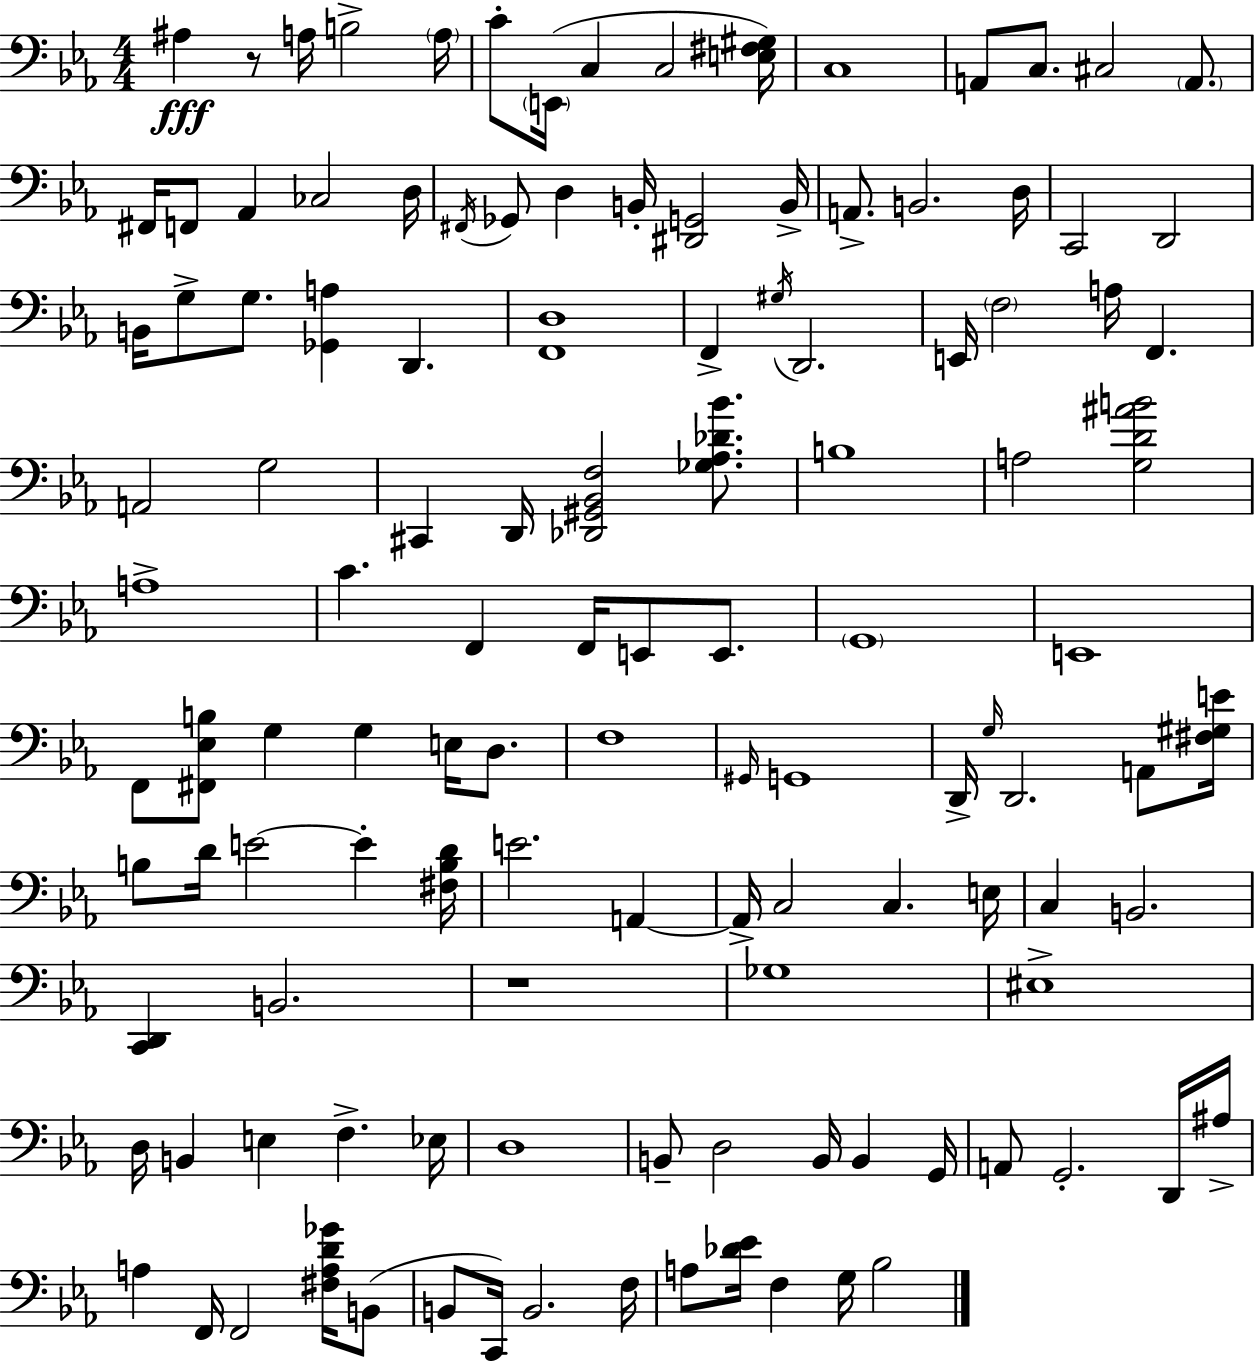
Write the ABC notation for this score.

X:1
T:
M:4/4
L:1/8
K:Eb clef=bass
!fff!^A,2 z =A,/2 !accent!=B,4 =A,/2 | .C (=E,,/2 C,2 C,4 [=E,^F,^G,]/2) | C,8 | =A,, C,3/2 ^C,4 =A,,3/2 |
^F,,/2 =F,, A,,2 _C,4 D,/2 | {/^F,,/2} _G,, D,2 .=B,,/2 [^D,,=G,,]4 !accent!=B,,/2 | !accent!=A,,3/2 =B,,6 D,/2 | C,,4 D,,4 |
=B,,/2 !accent!G, G,3/2 [_G,,=A,]2 D,,3 | [F,,D,]8 | !accent!F,,2 {/^G,/2} D,,6 | =E,,/2 F,4 =A,/2 F,,3 |
=A,,4 G,4 | ^C,,2 D,,/2 [_D,,^G,,B,,F,]4 [_G,A,_DB]3/2 | =B,8 | =A,4 [G,D^A=B]4 |
!accent!=A,8 | C3 F,,2 F,,/2 =E,, =E,,3/2 | G,,8 | =E,,8 |
F,, [^F,,E,=B,] G,2 G,2 =E,/2 D,3/2 | F,8 | {^G,,/2} =G,,8 | !accent!D,,/2 {G,/2} D,,6 =A,, [^F,^G,=E]/2 |
=B, D/2 =E4- .=E2 [^F,=B,D]/2 | =E6 =A,,2- | !accent!=A,,/2 C,4 C,3 =E,/2 | C,2 =B,,6 |
[C,,D,,]2 =B,,6 | z8 | _G,8 | !accent!^E,8 |
D,/2 =B,,2 =E,2 !accent!F,3 _E,/2 | D,8 | !tenuto!=B,, D,4 =B,,/2 =B,,2 G,,/2 | =A,, .G,,6 D,,/2 !accent!^A,/2 |
=A,2 F,,/2 F,,4 [^F,=A,D_G]/2 (=B,, | =B,, C,,/2) =B,,6 F,/2 | =A, [_DE]/2 F,2 G,/2 B,4 |]